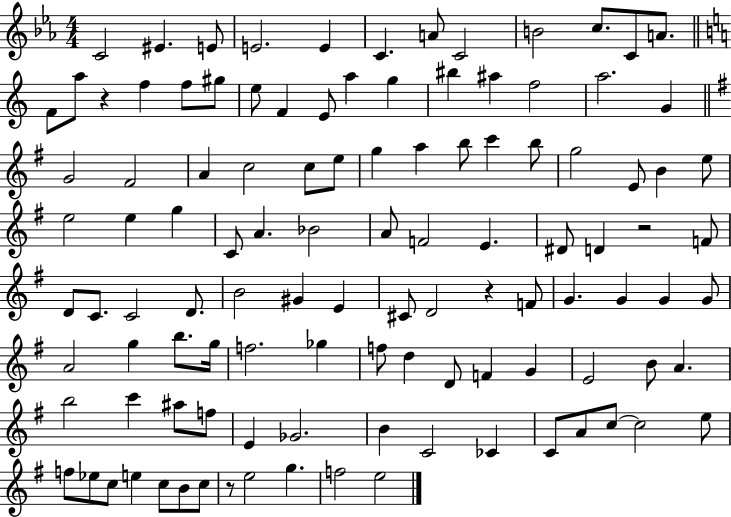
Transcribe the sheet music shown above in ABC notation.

X:1
T:
M:4/4
L:1/8
K:Eb
C4 ^E3 =E | =E6 =E2 | C3 =A C4 | =B4 c3/2 C =A3/2 ||
K:C
F a z2 f2 f ^g | e F2 E a2 g2 | ^b2 ^a2 f4 | a6 G2 ||
K:G
G4 F4 | A2 c4 c e | g2 a2 b c'2 b | g4 E B2 e |
e4 e2 g2 | C A3 _B4 | A =F4 E3 | ^D =D2 z4 =F |
D C3/2 C4 D3/2 | B4 ^G2 E2 | ^C D4 z2 =F | G3 G2 G2 G |
A4 g2 b3/2 g/2 | =f6 _g2 | =f d2 D =F2 G2 | E4 B A3 |
b4 c'2 ^a =f | E2 _G6 | B2 C4 _C2 | C A c- c4 e |
=f _e c =e2 c B c | z e4 g3 | =f4 e4 |]